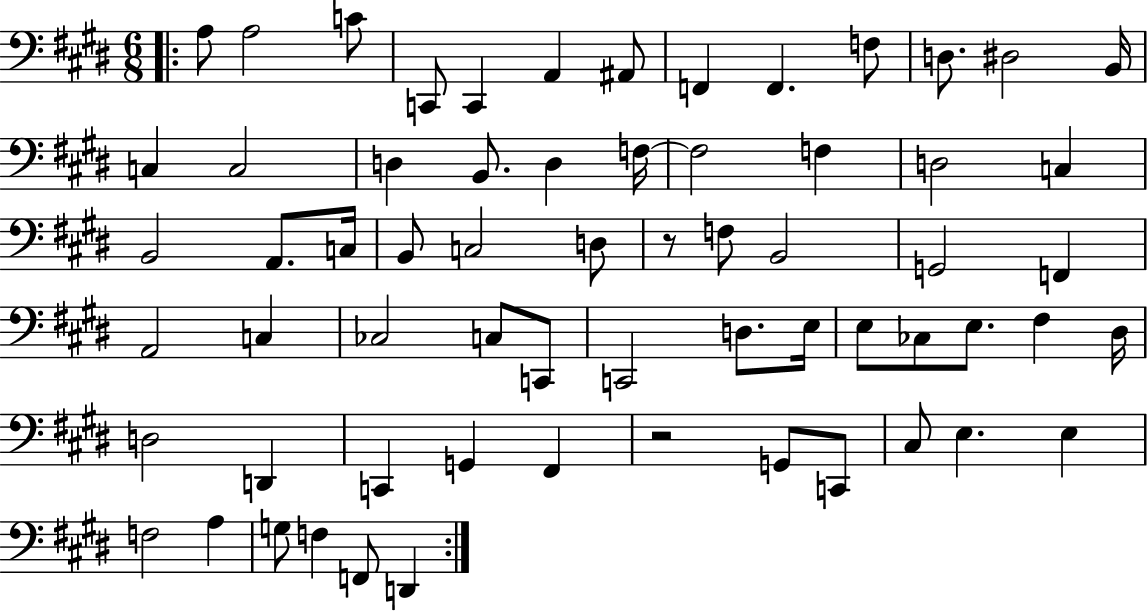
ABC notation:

X:1
T:
M:6/8
L:1/8
K:E clef=bass
|: A, A,4 =C | =C,, =C,,2 A,,2 ^A,, | =F,,2 =F,,3 =F, | =D,3/2 ^D,4 B,,/2 |
=C,2 =C,4 | =D,2 B,,3/2 =D,2 =F,/2- | =F,4 =F,2 | =D,4 =C,2 |
B,,4 A,,3/2 =C,/2 | B,, =C,4 =D, | z =F, B,,4 | =G,,4 =F,,2 |
A,,4 =C,2 | _C,4 =C, =C,, | =C,,4 =D,3/2 E,/2 | E, _C, E,3/2 F,2 D,/2 |
=D,4 =D,,2 | =C,,2 =G,,2 F,,2 | z4 =G,, =C,, | C, E,3 E,2 |
=F,4 A,2 | =G, =F,2 =F,, =D,,2 :|